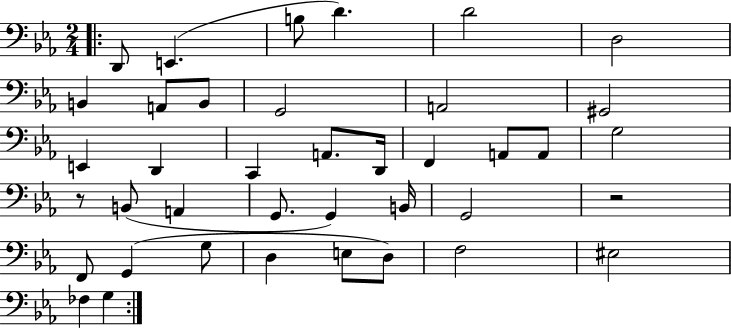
D2/e E2/q. B3/e D4/q. D4/h D3/h B2/q A2/e B2/e G2/h A2/h G#2/h E2/q D2/q C2/q A2/e. D2/s F2/q A2/e A2/e G3/h R/e B2/e A2/q G2/e. G2/q B2/s G2/h R/h F2/e G2/q G3/e D3/q E3/e D3/e F3/h E#3/h Fb3/q G3/q